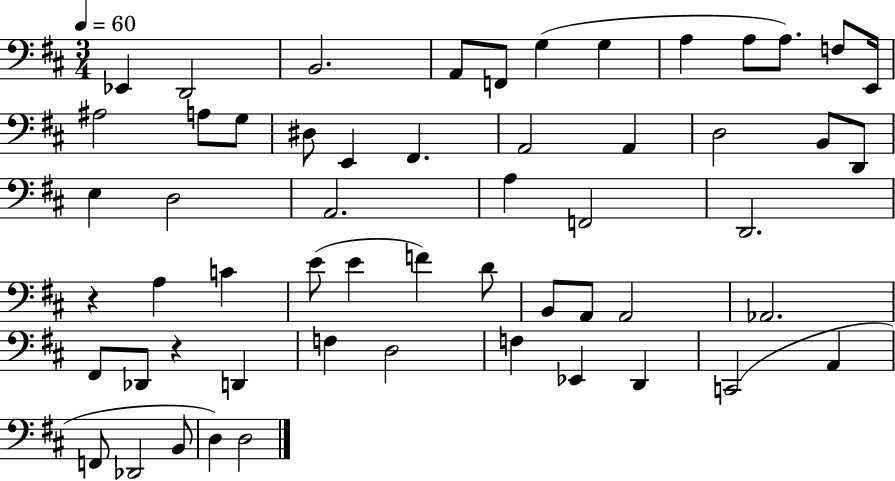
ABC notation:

X:1
T:
M:3/4
L:1/8
Q:1/4=60
K:D clef=bass
_E,,2 D,,4 | B,,6 | A,, =F,, (G,2 G,2 | A,2 A, A,3/2) =F, E,,/2 |
^A,4 =A, G, | ^D, E,,2 F,,3 | A,,4 A,,2 | D,4 B,, D,, |
E,2 D,4 | A,,6 | A,2 =F,,4 | D,,6 |
z2 A,2 =C2 | (E E2 =F2) D | B,, A,, A,,4 | _A,,6 |
F,, _D,, z2 =D,,2 | =F,2 D,4 | =F,2 _E,,2 D,,2 | (=C,,4 A,,2 |
=F,, _D,,4 B,, | D,2) D,4 |]